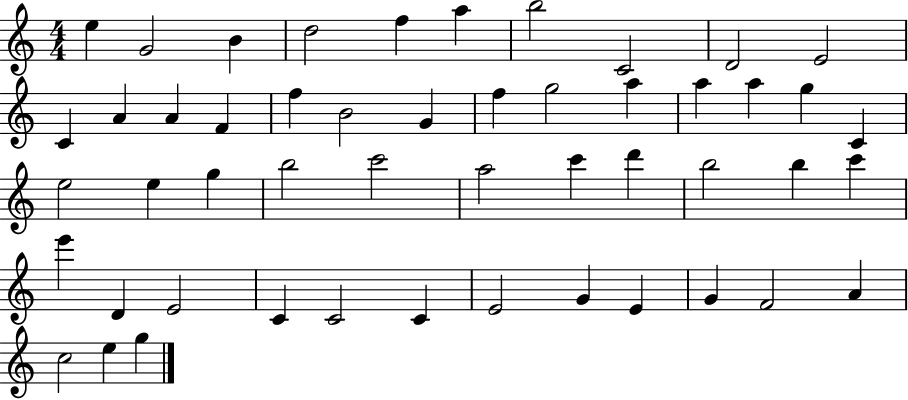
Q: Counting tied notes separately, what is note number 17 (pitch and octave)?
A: G4